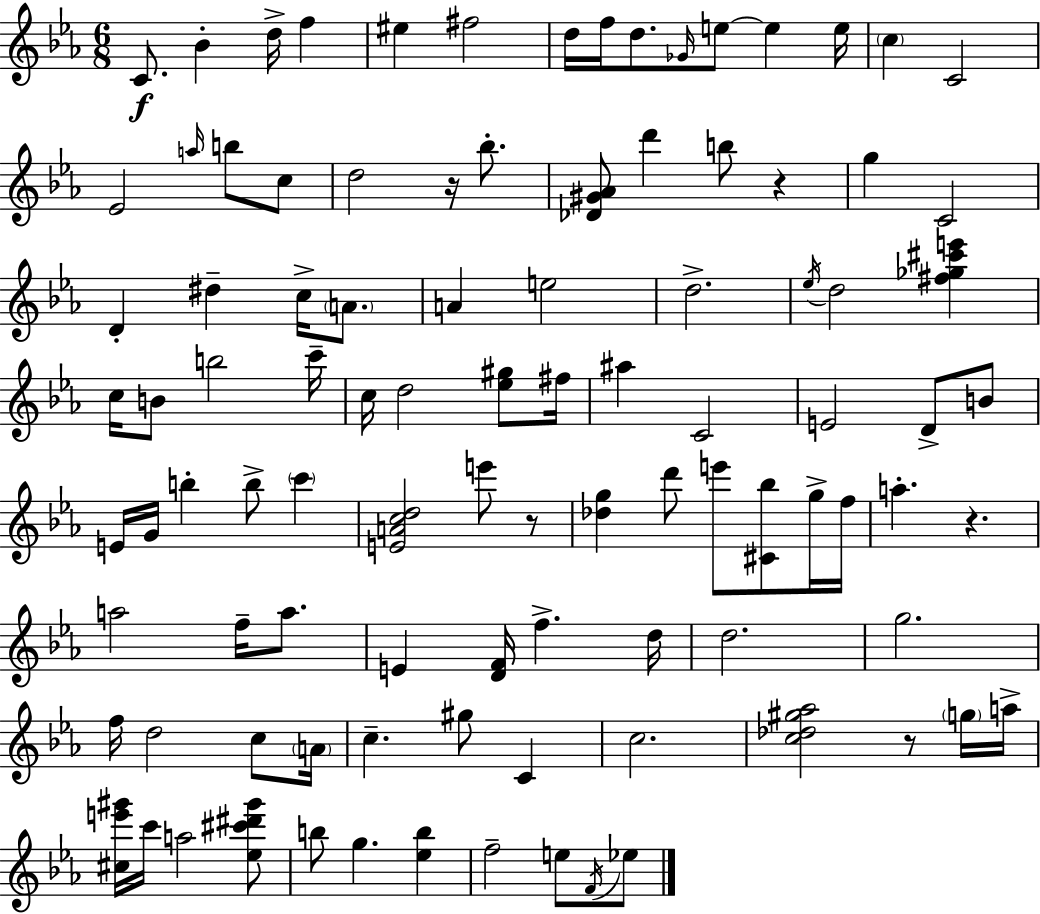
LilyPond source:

{
  \clef treble
  \numericTimeSignature
  \time 6/8
  \key c \minor
  c'8.\f bes'4-. d''16-> f''4 | eis''4 fis''2 | d''16 f''16 d''8. \grace { ges'16 } e''8~ e''4 e''16 | \parenthesize c''4 c'2 | \break ees'2 \grace { a''16 } b''8 c''8 | d''2 r16 bes''8.-. | <des' gis' aes'>8 d'''4 b''8 r4 | g''4 c'2 | \break d'4-. dis''4-- c''16-> \parenthesize a'8. | a'4 e''2 | d''2.-> | \acciaccatura { ees''16 } d''2 <fis'' ges'' cis''' e'''>4 | \break c''16 b'8 b''2 c'''16-- | c''16 d''2 <ees'' gis''>8 fis''16 | ais''4 c'2 | e'2 d'8-> b'8 | \break e'16 g'16 b''4-. b''8-> \parenthesize c'''4 | <e' a' c'' d''>2 e'''8 r8 | <des'' g''>4 d'''8 e'''8 <cis' bes''>8 g''16-> f''16 | a''4.-. r4. | \break a''2 f''16-- a''8. | e'4 <d' f'>16 f''4.-> d''16 | d''2. | g''2. | \break f''16 d''2 c''8 \parenthesize a'16 | c''4.-- gis''8 c'4 | c''2. | <c'' des'' gis'' aes''>2 r8 \parenthesize g''16 a''16-> | \break <cis'' e''' gis'''>16 c'''16 a''2 <ees'' cis''' dis''' gis'''>8 | b''8 g''4. <ees'' b''>4 | f''2-- e''8 \acciaccatura { f'16 } ees''8 | \bar "|."
}